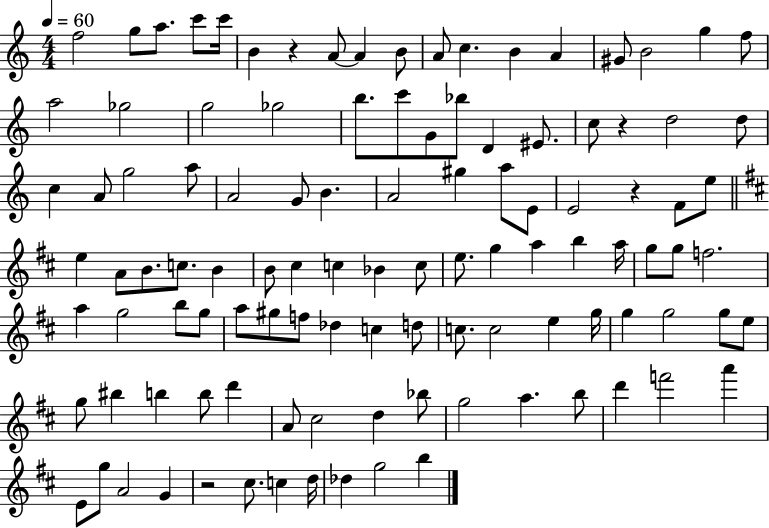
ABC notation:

X:1
T:
M:4/4
L:1/8
Q:1/4=60
K:C
f4 g a3/2 c' c'/2 | B2 z2 A- A2 B | A c3 B2 A2 | ^G B4 =g2 f |
a4 _g4 | g4 _g4 | b3/2 c' G _b D2 ^E3/2 | c z2 d4 d |
c2 A g4 a | A4 G B3 | A4 ^g2 a E | E4 z2 F e ||
K:D
e2 A B3/2 =c3/2 B2 | B c2 =c2 _B2 =c | e3/2 g2 a2 b2 a/2 | g g =f6 |
a2 g4 b g | a ^g =f _d2 =c2 =d | =c3/2 =c4 e2 g/2 | g2 g4 g e |
g ^b2 =b2 =b d'2 | A c4 d2 _b | g4 a3 b | d'2 =f'4 a'2 |
E g A4 G2 | z4 c3/2 =c2 d/2 | _d2 g4 b2 |]